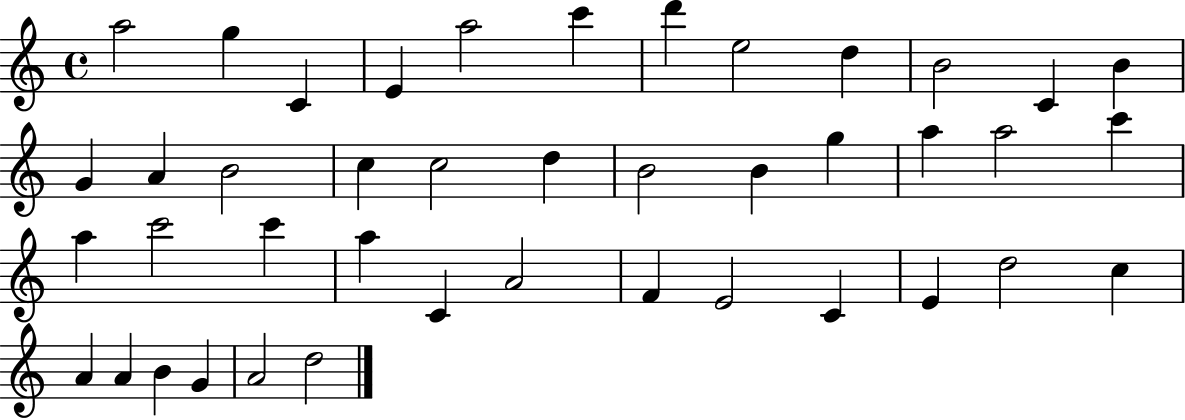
A5/h G5/q C4/q E4/q A5/h C6/q D6/q E5/h D5/q B4/h C4/q B4/q G4/q A4/q B4/h C5/q C5/h D5/q B4/h B4/q G5/q A5/q A5/h C6/q A5/q C6/h C6/q A5/q C4/q A4/h F4/q E4/h C4/q E4/q D5/h C5/q A4/q A4/q B4/q G4/q A4/h D5/h